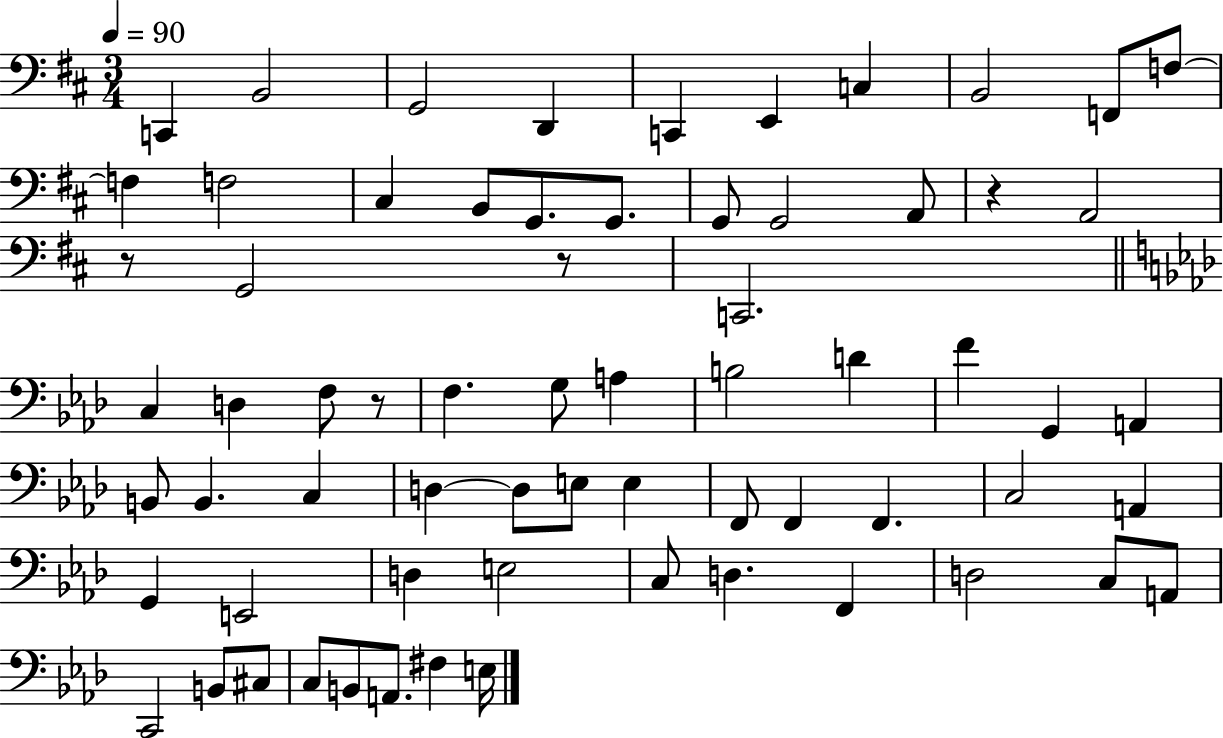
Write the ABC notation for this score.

X:1
T:
M:3/4
L:1/8
Q:1/4=90
K:D clef=bass
=C,,2 B,,4 | G,,4 D,,2 | =C,,2 E,,2 =C,2 | B,,4 =F,, =F,- |
=F,2 =F,4 | C,2 B,, G,,3/2 G,,3/2 | G,, G,,4 A,, | z2 A,,4 |
z G,,4 z | =C,,6 ||
K:Fm clef=bass
C,2 =D,2 F, z | F,3 G, =A,2 | =B,4 =D2 | F2 G,,2 =A,,2 |
=B,, =B,,3 C,2 | =D,2- =D, =E, =E,2 | F,, F,,2 F,,3 | C,4 =A,,2 |
G,,2 =E,,4 | =D,2 =E,4 | C, =D,3 F,,2 | =D,4 C, =A,, |
C,,4 =B,, ^C, | C, =B,, =A,,3/2 ^F,2 =E,/2 |]